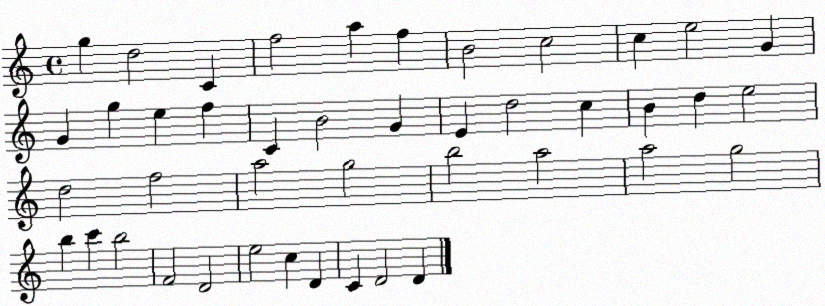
X:1
T:
M:C
L:1/8
K:C
g2 d4 C2 | f4 a2 f2 | B4 c4 | c2 e4 G2 |
G2 g2 e2 f2 | C2 B4 G2 | E2 d4 c2 | B2 d2 e4 |
d4 f4 | a4 g4 | b4 a4 | a4 g4 |
b2 c'2 b4 | F4 D4 | e4 c2 D2 | C2 D4 D2 |]